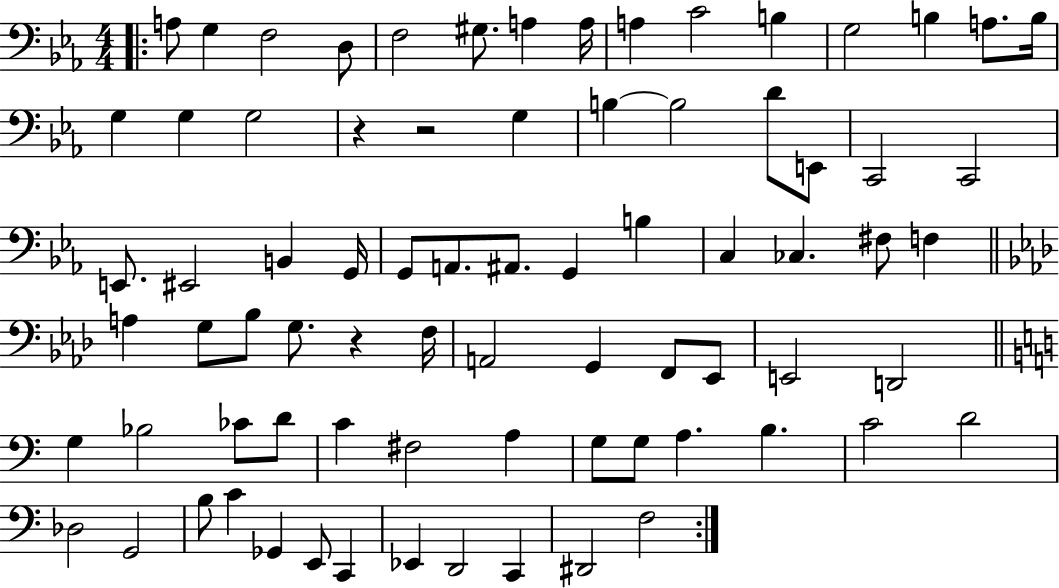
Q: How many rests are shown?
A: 3